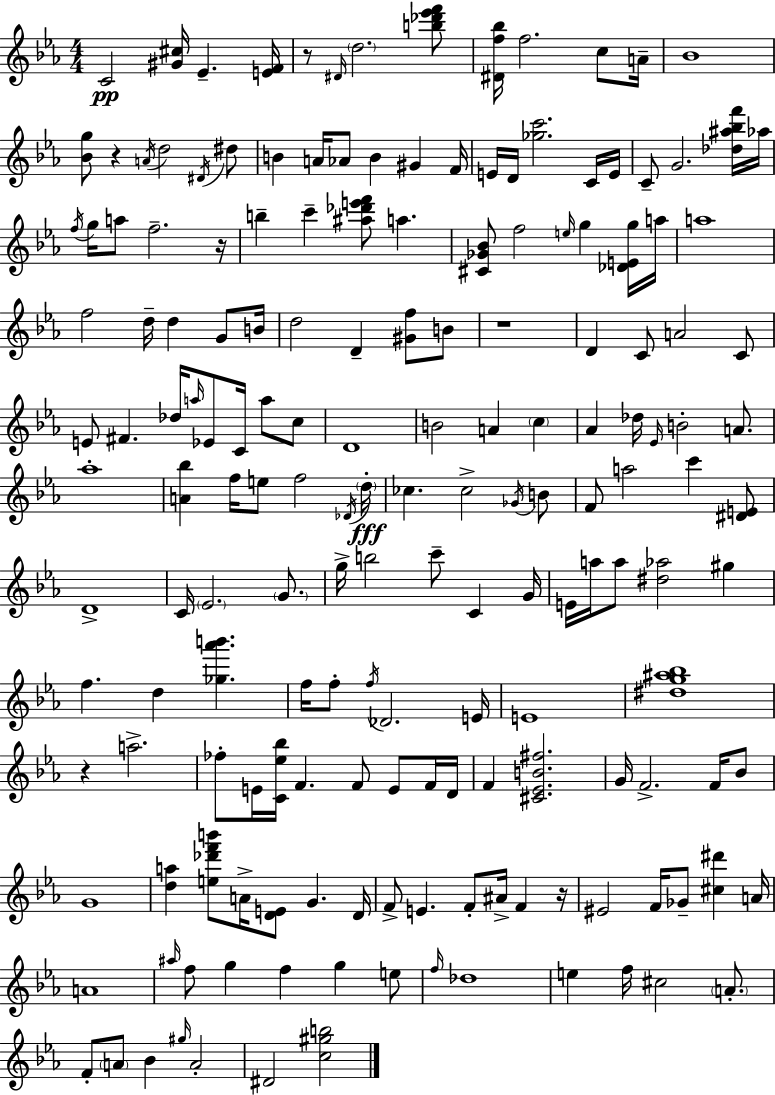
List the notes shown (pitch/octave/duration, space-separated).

C4/h [G#4,C#5]/s Eb4/q. [E4,F4]/s R/e {D#4/s} D5/h. [B5,Db6,Eb6,F6]/e [D#4,F5,Bb5]/s F5/h. C5/e A4/s Bb4/w [Bb4,G5]/e R/q {A4/s} D5/h {D#4/s} D#5/e B4/q A4/s Ab4/e B4/q G#4/q F4/s E4/s D4/s [Gb5,C6]/h. C4/s E4/s C4/e G4/h. [Db5,A#5,Bb5,F6]/s Ab5/s {F5/s} G5/s A5/e F5/h. R/s B5/q C6/q [A#5,Db6,E6,F6]/e A5/q. [C#4,Gb4,Bb4]/e F5/h {E5/s} G5/q [Db4,E4,G5]/s A5/s A5/w F5/h D5/s D5/q G4/e B4/s D5/h D4/q [G#4,F5]/e B4/e R/w D4/q C4/e A4/h C4/e E4/e F#4/q. Db5/s {A5/s} Eb4/e C4/s A5/e C5/e D4/w B4/h A4/q C5/q Ab4/q Db5/s {Eb4/s} B4/h A4/e. Ab5/w [A4,Bb5]/q F5/s E5/e F5/h {Db4/s} D5/s Cb5/q. Cb5/h {Gb4/s} B4/e F4/e A5/h C6/q [D#4,E4]/e D4/w C4/s Eb4/h. G4/e. G5/s B5/h C6/e C4/q G4/s E4/s A5/s A5/e [D#5,Ab5]/h G#5/q F5/q. D5/q [Gb5,Ab6,B6]/q. F5/s F5/e {F5/s} Db4/h. E4/s E4/w [D#5,G5,A#5,Bb5]/w R/q A5/h. Fb5/e E4/s [C4,Eb5,Bb5]/s F4/q. F4/e E4/e F4/s D4/s F4/q [C#4,Eb4,B4,F#5]/h. G4/s F4/h. F4/s Bb4/e G4/w [D5,A5]/q [E5,Db6,F6,B6]/e A4/s [D4,E4]/e G4/q. D4/s F4/e E4/q. F4/e A#4/s F4/q R/s E#4/h F4/s Gb4/e [C#5,D#6]/q A4/s A4/w {A#5/s} F5/e G5/q F5/q G5/q E5/e {F5/s} Db5/w E5/q F5/s C#5/h A4/e. F4/e A4/e Bb4/q {G#5/s} A4/h D#4/h [C5,G#5,B5]/h